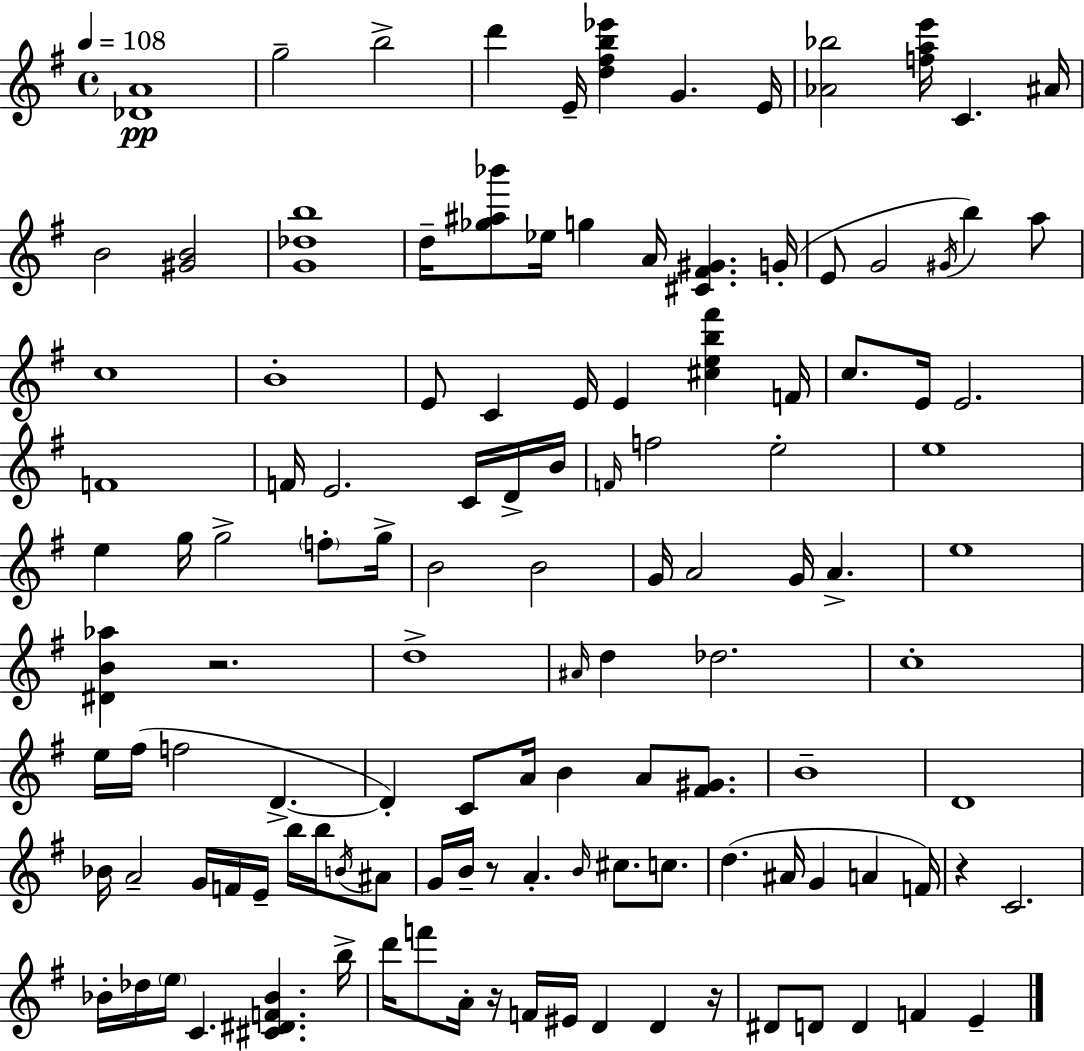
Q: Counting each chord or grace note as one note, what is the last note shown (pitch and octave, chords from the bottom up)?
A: E4